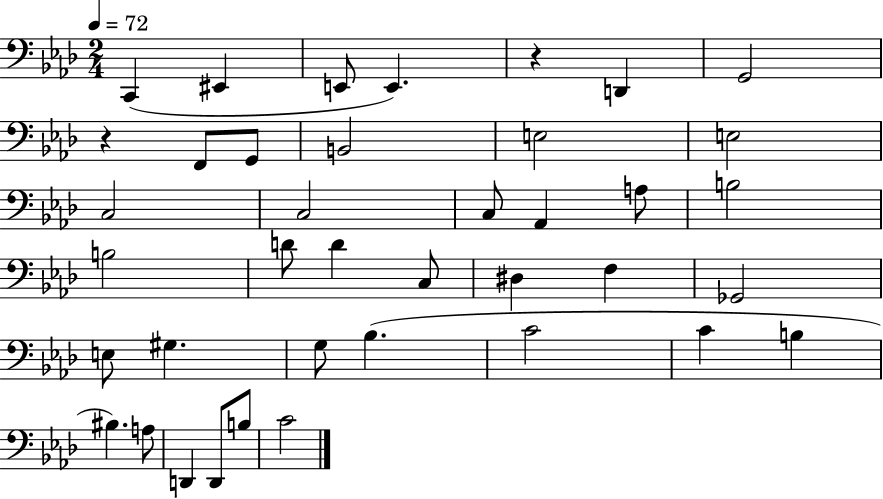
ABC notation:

X:1
T:
M:2/4
L:1/8
Q:1/4=72
K:Ab clef=bass
(C,,2 ^E,,2 | =E,, =E,,3) | z2 =D,,2 | G,,4 |
z2 F,, G,, | =B,,4 | =E,4 | =E,4 |
C,4 | C,4 | C, A,,2 =A, | =B,4 |
=B,4 | =D =D2 C, | ^D,2 F,2 | _G,,4 |
=E, ^G,3 | G, (B,3 | C4 | C2 =B,2 |
^B,3) =A, | =D,,2 =D,, =B, | C4 |]